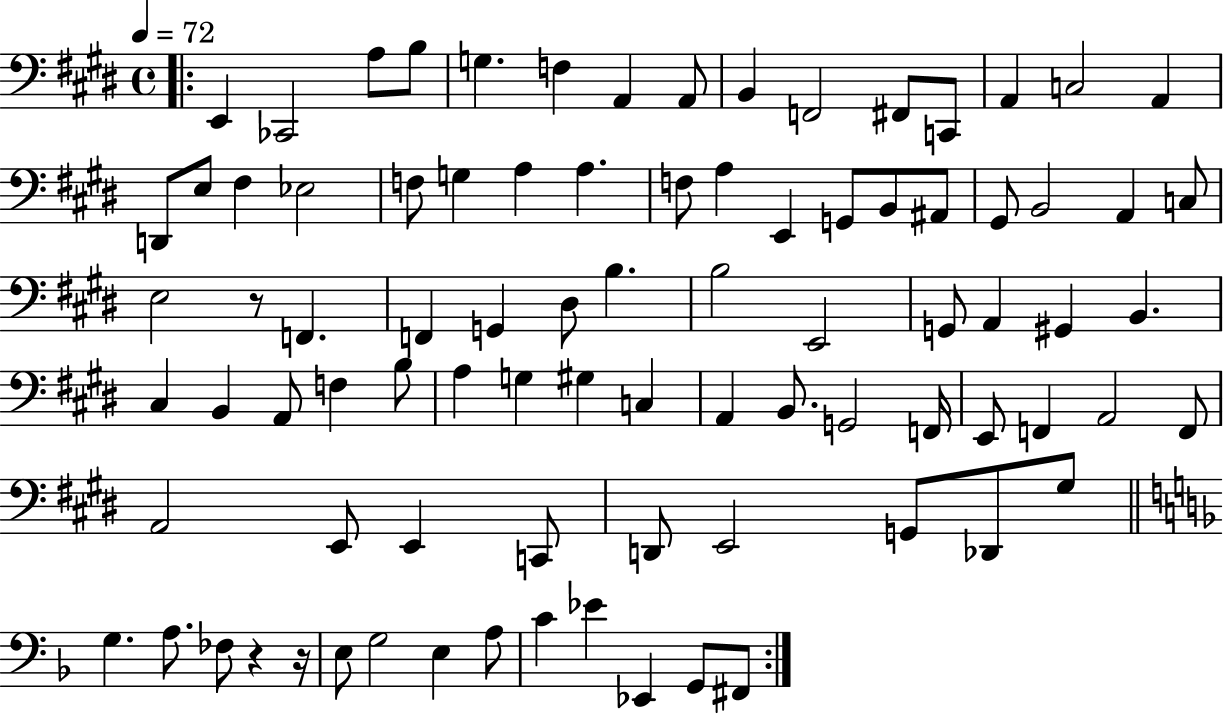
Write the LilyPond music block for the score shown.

{
  \clef bass
  \time 4/4
  \defaultTimeSignature
  \key e \major
  \tempo 4 = 72
  \repeat volta 2 { \bar ".|:" e,4 ces,2 a8 b8 | g4. f4 a,4 a,8 | b,4 f,2 fis,8 c,8 | a,4 c2 a,4 | \break d,8 e8 fis4 ees2 | f8 g4 a4 a4. | f8 a4 e,4 g,8 b,8 ais,8 | gis,8 b,2 a,4 c8 | \break e2 r8 f,4. | f,4 g,4 dis8 b4. | b2 e,2 | g,8 a,4 gis,4 b,4. | \break cis4 b,4 a,8 f4 b8 | a4 g4 gis4 c4 | a,4 b,8. g,2 f,16 | e,8 f,4 a,2 f,8 | \break a,2 e,8 e,4 c,8 | d,8 e,2 g,8 des,8 gis8 | \bar "||" \break \key f \major g4. a8. fes8 r4 r16 | e8 g2 e4 a8 | c'4 ees'4 ees,4 g,8 fis,8 | }
}